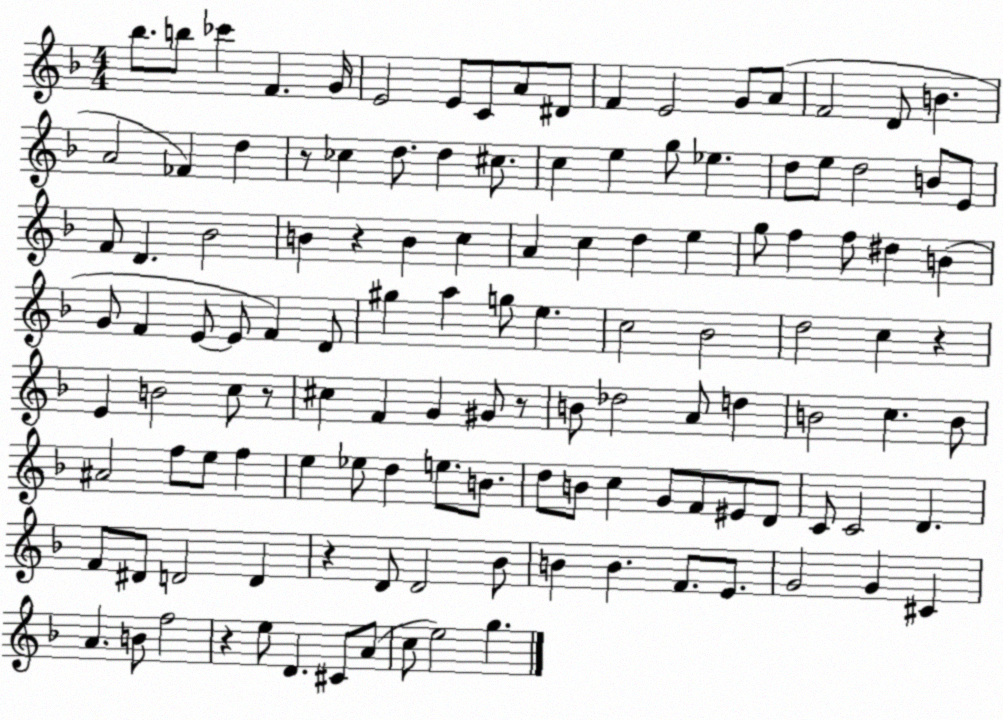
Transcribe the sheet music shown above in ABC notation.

X:1
T:
M:4/4
L:1/8
K:F
b3/2 =b _c'2 F3 G/2 | E4 E C A ^D | F2 E4 G (A | F4 D =B3 |
A4 _F2) d2 | z _c2 d3/2 d2 ^c3/2 | c2 e2 g _e3 | d e d4 =B E |
F D3 B4 | =B2 z2 =B2 c2 | A2 c2 d2 e2 | g f2 f ^d2 (=B2 |
G F2 E- E F2) D | ^g2 a2 =g e3 | c4 B4 | d4 c2 z2 |
E2 =B4 c z | ^c2 F2 G2 ^G z | =B _d4 A =d2 | =B4 c3 =B |
^A4 f e f2 | e2 _e d2 =e3/2 =B3/2 | d =B c2 G F ^E D | C C4 D3 |
F ^D =D4 =D2 | z2 D D4 B | =B2 =B3 F3/2 E3/2 | G4 G2 ^C2 |
A3 =B f4 | z2 e D3 ^C (A | c e4) g3 |]